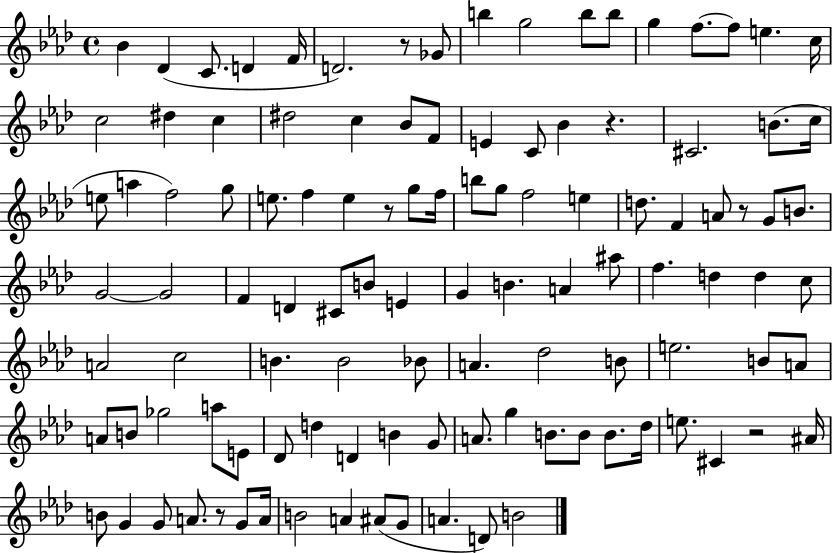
{
  \clef treble
  \time 4/4
  \defaultTimeSignature
  \key aes \major
  bes'4 des'4( c'8. d'4 f'16 | d'2.) r8 ges'8 | b''4 g''2 b''8 b''8 | g''4 f''8.~ f''8 e''4. c''16 | \break c''2 dis''4 c''4 | dis''2 c''4 bes'8 f'8 | e'4 c'8 bes'4 r4. | cis'2. b'8.( c''16 | \break e''8 a''4 f''2) g''8 | e''8. f''4 e''4 r8 g''8 f''16 | b''8 g''8 f''2 e''4 | d''8. f'4 a'8 r8 g'8 b'8. | \break g'2~ g'2 | f'4 d'4 cis'8 b'8 e'4 | g'4 b'4. a'4 ais''8 | f''4. d''4 d''4 c''8 | \break a'2 c''2 | b'4. b'2 bes'8 | a'4. des''2 b'8 | e''2. b'8 a'8 | \break a'8 b'8 ges''2 a''8 e'8 | des'8 d''4 d'4 b'4 g'8 | a'8. g''4 b'8. b'8 b'8. des''16 | e''8. cis'4 r2 ais'16 | \break b'8 g'4 g'8 a'8. r8 g'8 a'16 | b'2 a'4 ais'8( g'8 | a'4. d'8) b'2 | \bar "|."
}